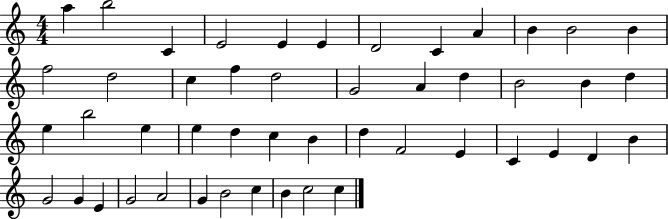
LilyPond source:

{
  \clef treble
  \numericTimeSignature
  \time 4/4
  \key c \major
  a''4 b''2 c'4 | e'2 e'4 e'4 | d'2 c'4 a'4 | b'4 b'2 b'4 | \break f''2 d''2 | c''4 f''4 d''2 | g'2 a'4 d''4 | b'2 b'4 d''4 | \break e''4 b''2 e''4 | e''4 d''4 c''4 b'4 | d''4 f'2 e'4 | c'4 e'4 d'4 b'4 | \break g'2 g'4 e'4 | g'2 a'2 | g'4 b'2 c''4 | b'4 c''2 c''4 | \break \bar "|."
}